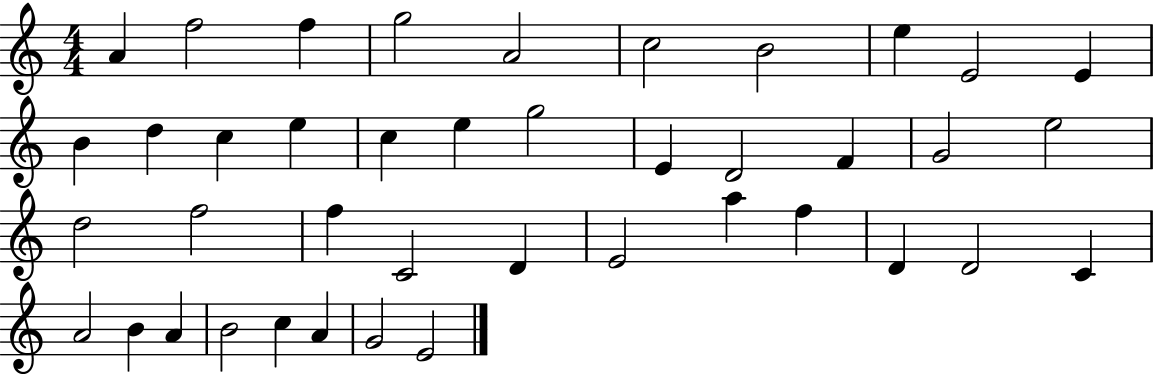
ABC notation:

X:1
T:
M:4/4
L:1/8
K:C
A2 f4 f2 | g4 A4 | c4 B4 | e2 E4 E2 |
B2 d2 c2 e2 | c2 e2 g4 | E2 D4 F2 | G4 e4 |
d4 f4 | f2 C4 D2 | E4 a2 f2 | D2 D4 C2 |
A4 B2 A2 | B4 c2 A2 | G4 E4 |]